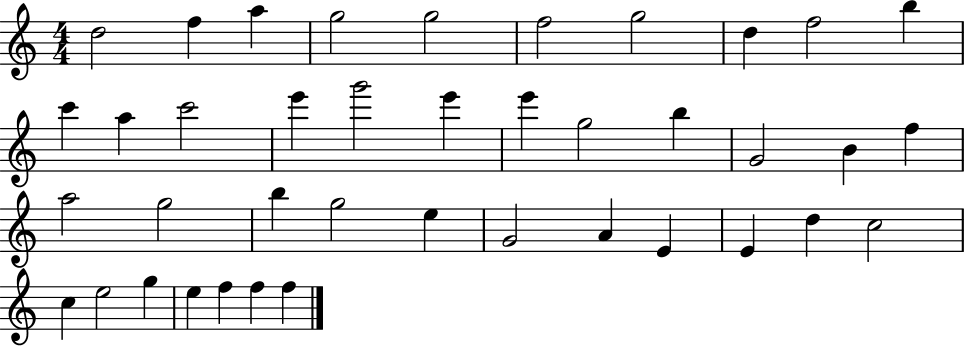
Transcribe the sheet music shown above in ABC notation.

X:1
T:
M:4/4
L:1/8
K:C
d4 f2 a2 | g4 g4 | f4 g4 | d2 f4 b2 |
c'2 a2 c'4 | e'2 g'4 e'2 | e'2 g4 b2 | G4 B2 f2 |
a4 g4 | b2 g4 e2 | G4 A2 E2 | E2 d2 c4 |
c2 e4 g2 | e2 f2 f2 f2 |]